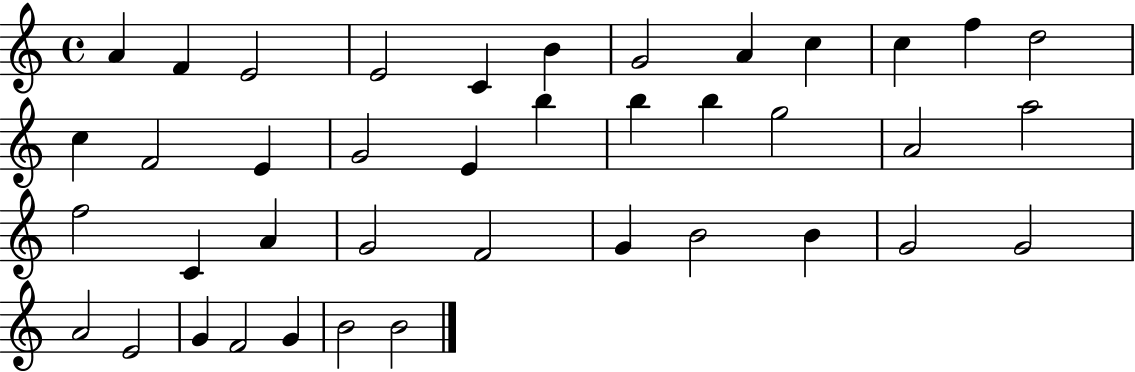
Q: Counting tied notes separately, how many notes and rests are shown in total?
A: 40